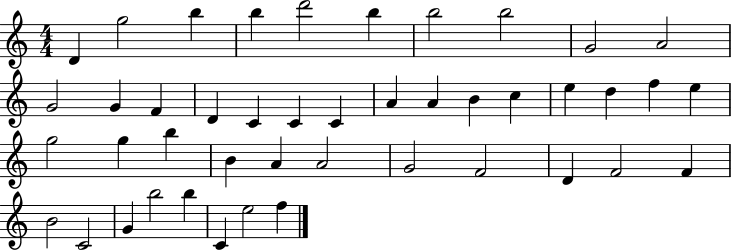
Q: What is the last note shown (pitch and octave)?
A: F5